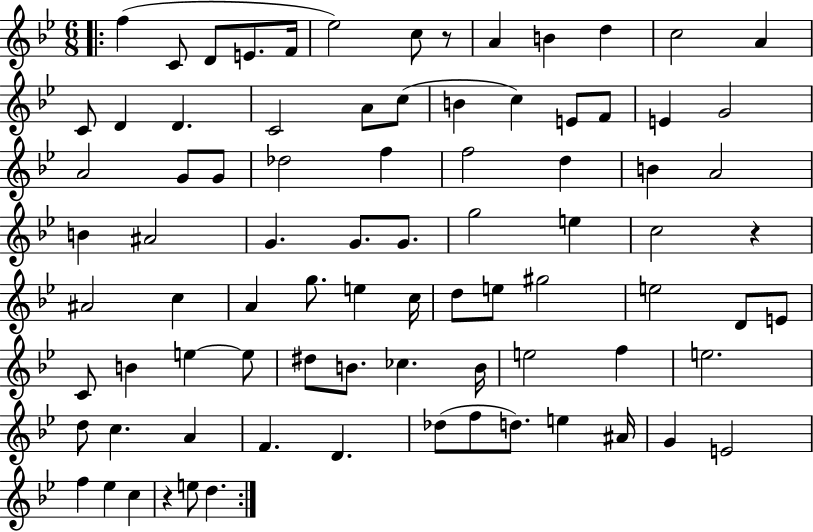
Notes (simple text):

F5/q C4/e D4/e E4/e. F4/s Eb5/h C5/e R/e A4/q B4/q D5/q C5/h A4/q C4/e D4/q D4/q. C4/h A4/e C5/e B4/q C5/q E4/e F4/e E4/q G4/h A4/h G4/e G4/e Db5/h F5/q F5/h D5/q B4/q A4/h B4/q A#4/h G4/q. G4/e. G4/e. G5/h E5/q C5/h R/q A#4/h C5/q A4/q G5/e. E5/q C5/s D5/e E5/e G#5/h E5/h D4/e E4/e C4/e B4/q E5/q E5/e D#5/e B4/e. Cb5/q. B4/s E5/h F5/q E5/h. D5/e C5/q. A4/q F4/q. D4/q. Db5/e F5/e D5/e. E5/q A#4/s G4/q E4/h F5/q Eb5/q C5/q R/q E5/e D5/q.